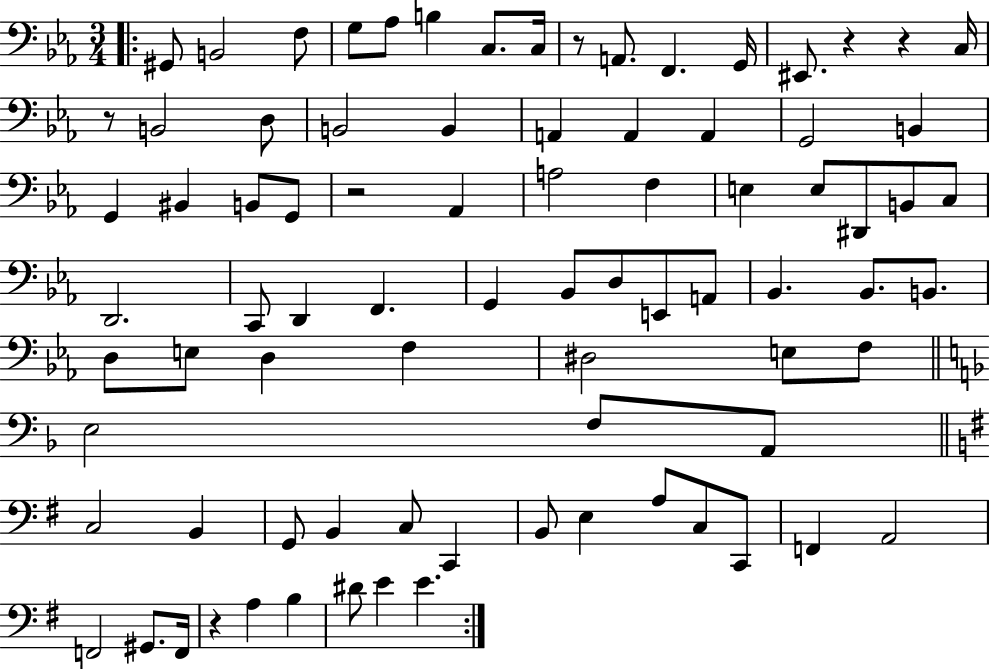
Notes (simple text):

G#2/e B2/h F3/e G3/e Ab3/e B3/q C3/e. C3/s R/e A2/e. F2/q. G2/s E#2/e. R/q R/q C3/s R/e B2/h D3/e B2/h B2/q A2/q A2/q A2/q G2/h B2/q G2/q B#2/q B2/e G2/e R/h Ab2/q A3/h F3/q E3/q E3/e D#2/e B2/e C3/e D2/h. C2/e D2/q F2/q. G2/q Bb2/e D3/e E2/e A2/e Bb2/q. Bb2/e. B2/e. D3/e E3/e D3/q F3/q D#3/h E3/e F3/e E3/h F3/e A2/e C3/h B2/q G2/e B2/q C3/e C2/q B2/e E3/q A3/e C3/e C2/e F2/q A2/h F2/h G#2/e. F2/s R/q A3/q B3/q D#4/e E4/q E4/q.